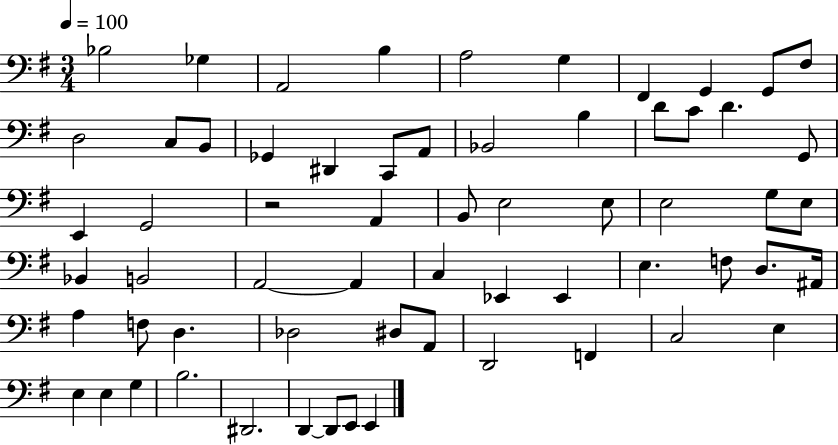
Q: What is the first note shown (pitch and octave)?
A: Bb3